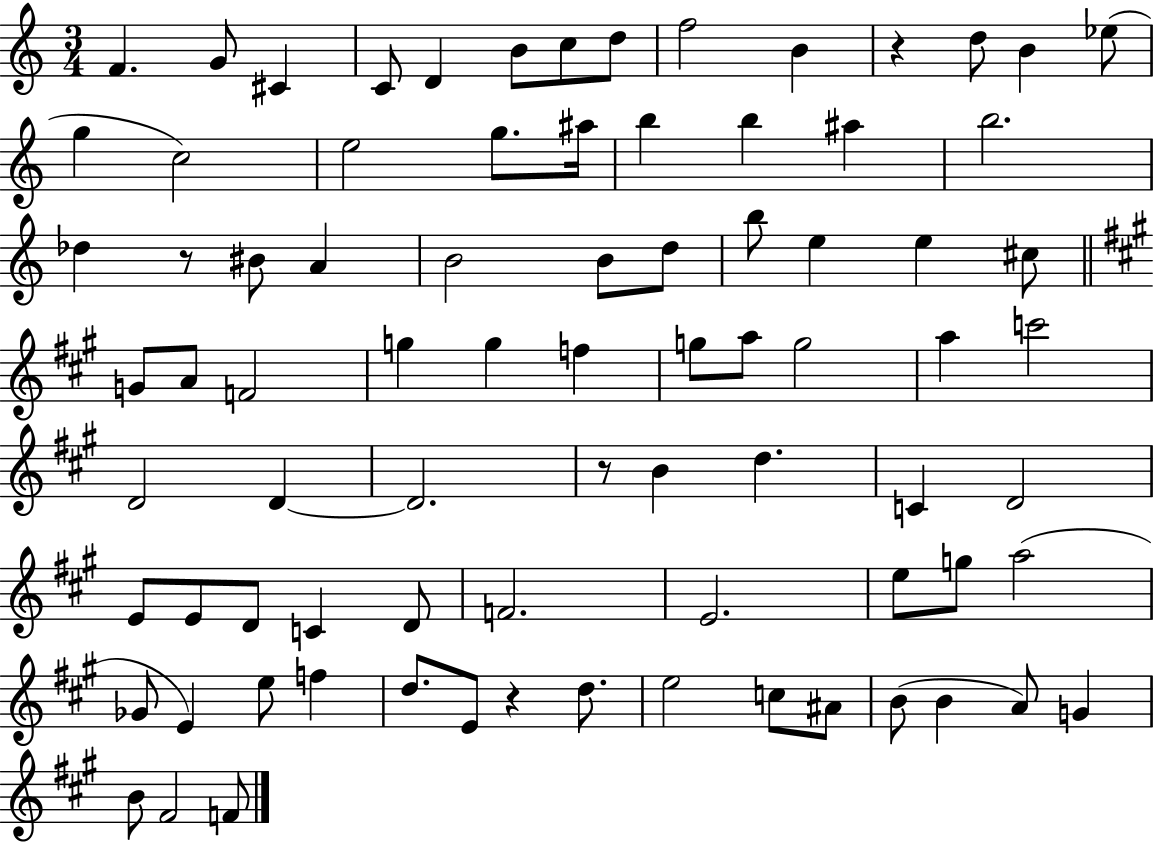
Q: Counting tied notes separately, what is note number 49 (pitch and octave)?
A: C4